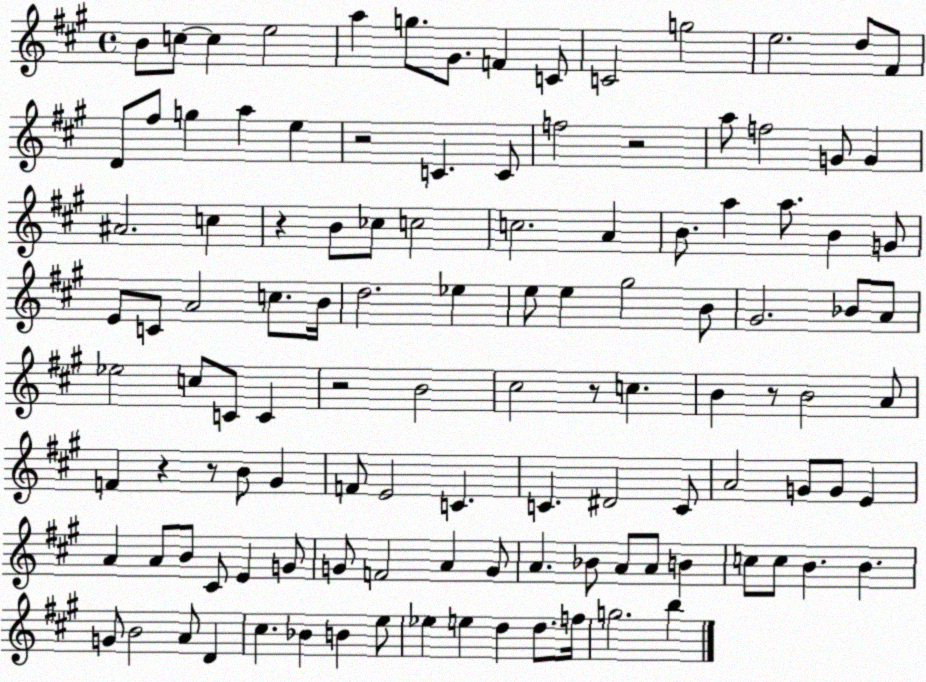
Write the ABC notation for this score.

X:1
T:
M:C
L:1/8
K:A
B =c- =c2 e4 | a2 =g3/2 ^G3/2 =F2 =C | =C4 =g4 | e6 d F |
D f =g2 a2 e2 | z4 =C3 =C | =f4 z4 | a =f4 =G =G2 |
^A6 =c2 | z2 B _c =c4 | =c6 A2 | B3/2 a2 a3/2 B2 =G |
E =C A4 =c3/2 B/2 | d6 _e2 | e e2 g4 B | G6 _B A |
_e4 =c =C =C2 | z4 B4 | c4 z =c3 | B2 z B4 A |
=F2 z2 z B G2 | =F E4 =C3 | =C3 ^D4 =C | A4 =G =G E2 |
A2 A B C E2 =G | =G =F4 A2 =G | A3 _B A A =B2 | =c =c B3 B3 |
=G B4 A D2 | c3 _B2 =B2 e | _e2 =e2 d2 d3/2 =f/2 | =g6 b2 |]